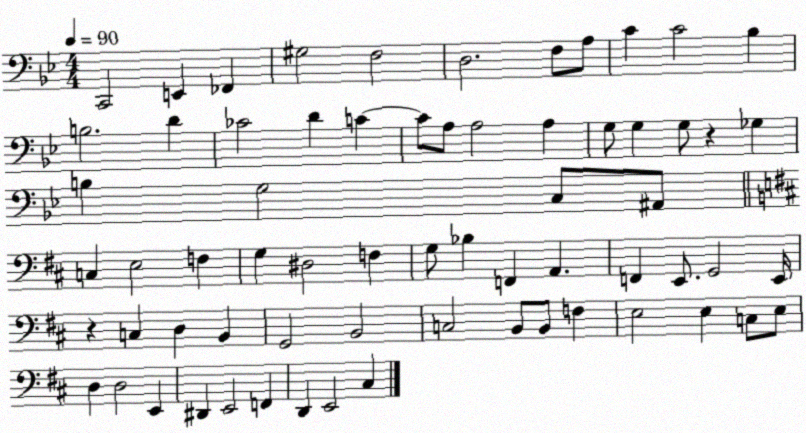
X:1
T:
M:4/4
L:1/8
Q:1/4=90
K:Bb clef=bass
C,,4 =E,,2 _F,,2 | ^G,4 F,4 | D,6 F, A, | C2 C4 B,2 |
=B,6 D2 | _C4 D2 =C2- | C A, A,4 A,2 | G, G,2 G, z2 _G,2 |
=B,2 G,4 C, ^A,, ||
K:D clef=bass
=C,2 E,4 =F,2 | G,2 ^D,4 =F,2 | G, _B,2 =F,,2 A,,3 | =F,,2 E,,3/2 G,,4 E,,/2 |
z2 =C,2 D,2 B,,2 | G,,4 B,,4 | =C,4 B,, B,, =F,2 | E,4 E,2 =C, E, |
D,2 D,4 E,,2 | ^D,,2 E,,4 =F,,2 | D,,2 E,,4 C,2 |]